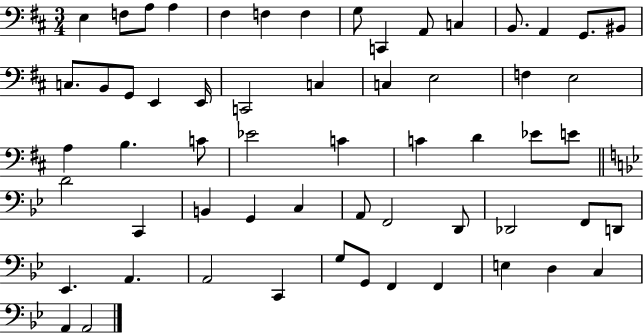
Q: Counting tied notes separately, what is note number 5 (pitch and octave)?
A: F#3